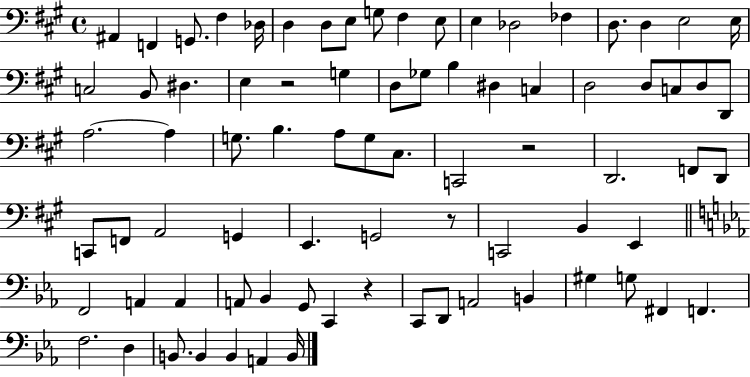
A#2/q F2/q G2/e. F#3/q Db3/s D3/q D3/e E3/e G3/e F#3/q E3/e E3/q Db3/h Fb3/q D3/e. D3/q E3/h E3/s C3/h B2/e D#3/q. E3/q R/h G3/q D3/e Gb3/e B3/q D#3/q C3/q D3/h D3/e C3/e D3/e D2/e A3/h. A3/q G3/e. B3/q. A3/e G3/e C#3/e. C2/h R/h D2/h. F2/e D2/e C2/e F2/e A2/h G2/q E2/q. G2/h R/e C2/h B2/q E2/q F2/h A2/q A2/q A2/e Bb2/q G2/e C2/q R/q C2/e D2/e A2/h B2/q G#3/q G3/e F#2/q F2/q. F3/h. D3/q B2/e. B2/q B2/q A2/q B2/s